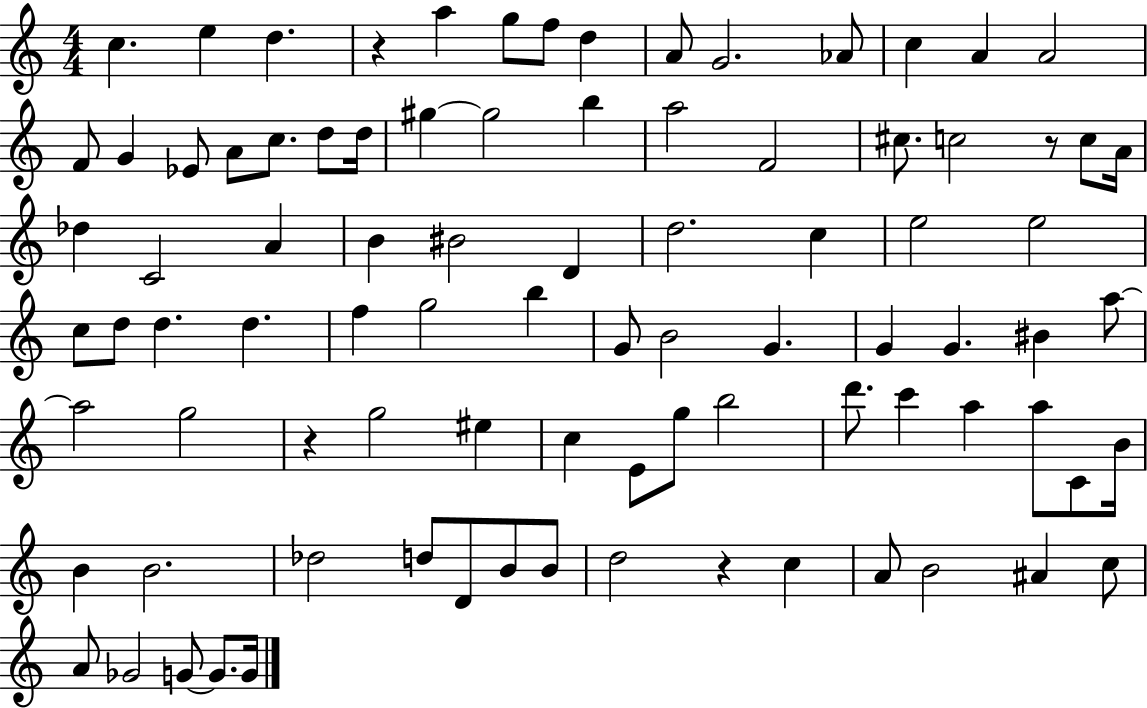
C5/q. E5/q D5/q. R/q A5/q G5/e F5/e D5/q A4/e G4/h. Ab4/e C5/q A4/q A4/h F4/e G4/q Eb4/e A4/e C5/e. D5/e D5/s G#5/q G#5/h B5/q A5/h F4/h C#5/e. C5/h R/e C5/e A4/s Db5/q C4/h A4/q B4/q B#4/h D4/q D5/h. C5/q E5/h E5/h C5/e D5/e D5/q. D5/q. F5/q G5/h B5/q G4/e B4/h G4/q. G4/q G4/q. B#4/q A5/e A5/h G5/h R/q G5/h E#5/q C5/q E4/e G5/e B5/h D6/e. C6/q A5/q A5/e C4/e B4/s B4/q B4/h. Db5/h D5/e D4/e B4/e B4/e D5/h R/q C5/q A4/e B4/h A#4/q C5/e A4/e Gb4/h G4/e G4/e. G4/s